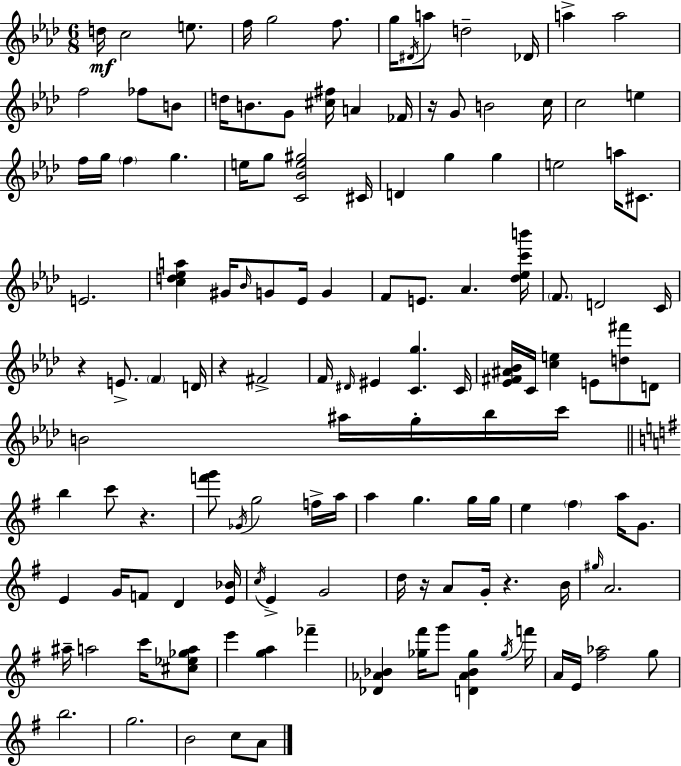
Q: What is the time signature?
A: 6/8